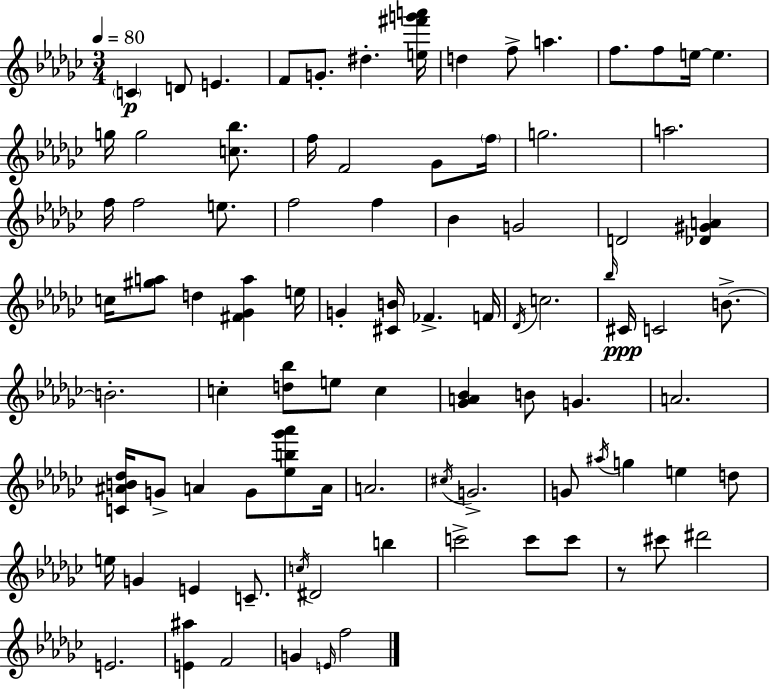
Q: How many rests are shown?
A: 1